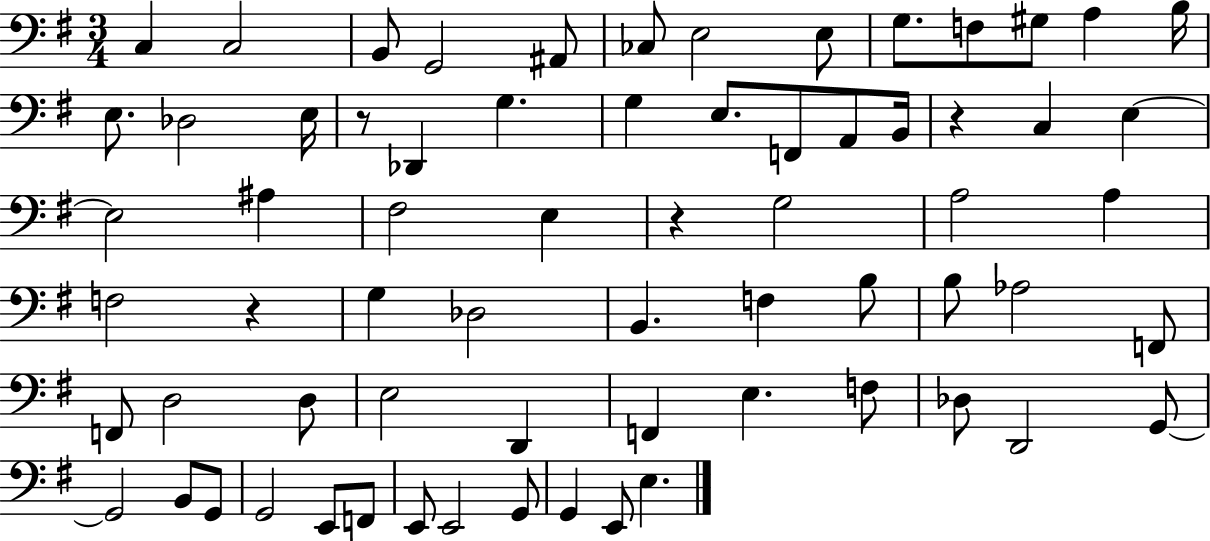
X:1
T:
M:3/4
L:1/8
K:G clef=bass
C,2 C,4 | B,, G,,4 ^A,, | _C, E,4 E, | G,3/2 =F, ^G, A,2 B,/2 |
E,3/2 _D,4 E,/2 | z _D,,2 G,3 | G,2 E,3/2 =F,, A,, B,,/2 | z2 C,2 E,2- |
E,4 ^A,2 | F,4 E,2 | z2 G,4 | A,4 A,2 |
=F,4 z2 | G,2 _D,4 | B,,3 =F,2 B, | B, _A,4 =F,, |
=F,, D,4 D, | E,4 D,,2 | =F,,2 E,3 =F, | _D, =D,,4 G,,- |
G,,4 B,, G,, | G,,4 E,, =F,, | E,, E,,4 G,, | G,,2 E,, E,3 |]